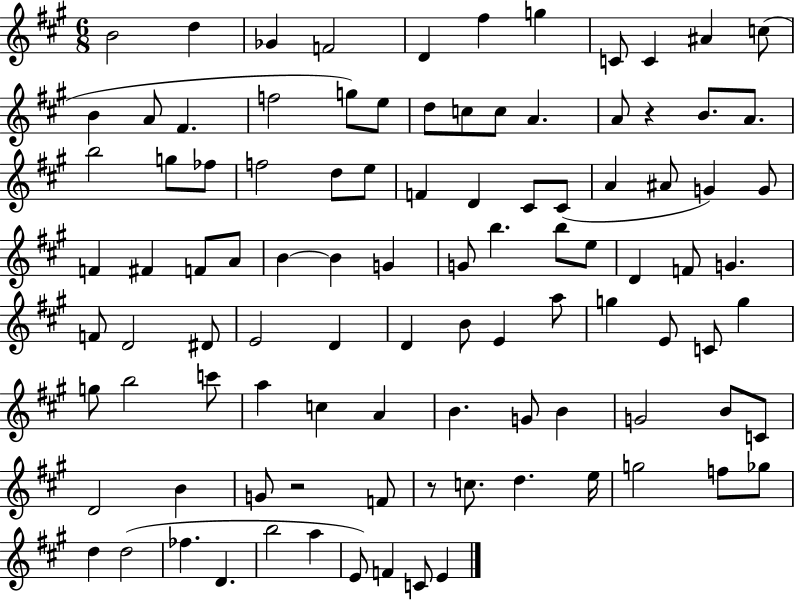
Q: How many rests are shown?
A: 3